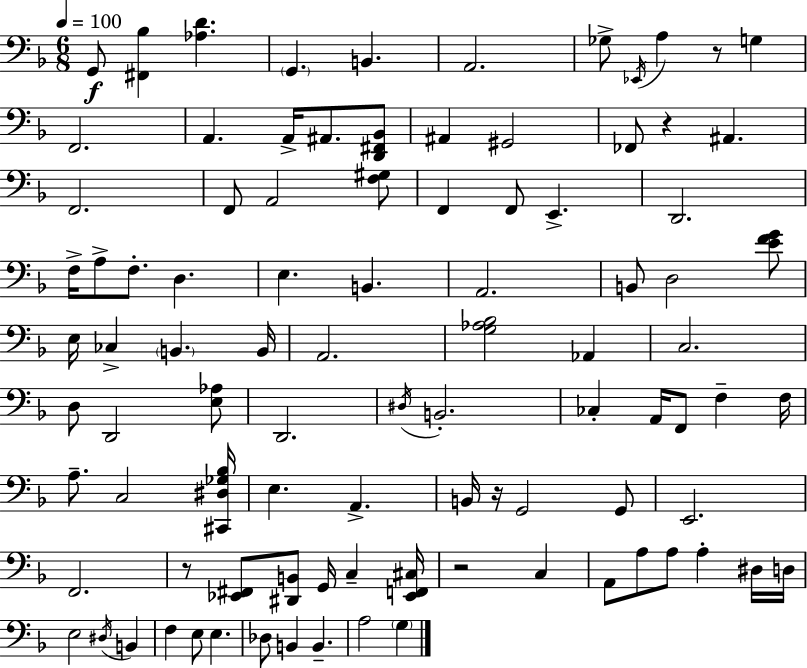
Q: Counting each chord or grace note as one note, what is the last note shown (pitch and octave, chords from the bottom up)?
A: G3